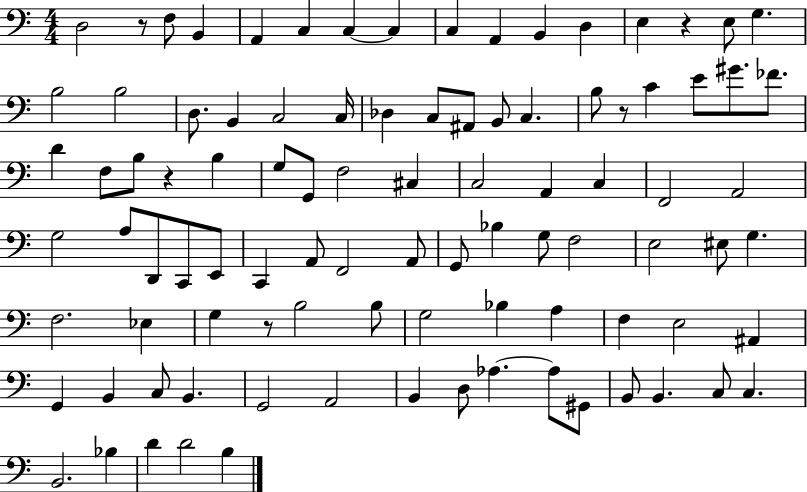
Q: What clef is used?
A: bass